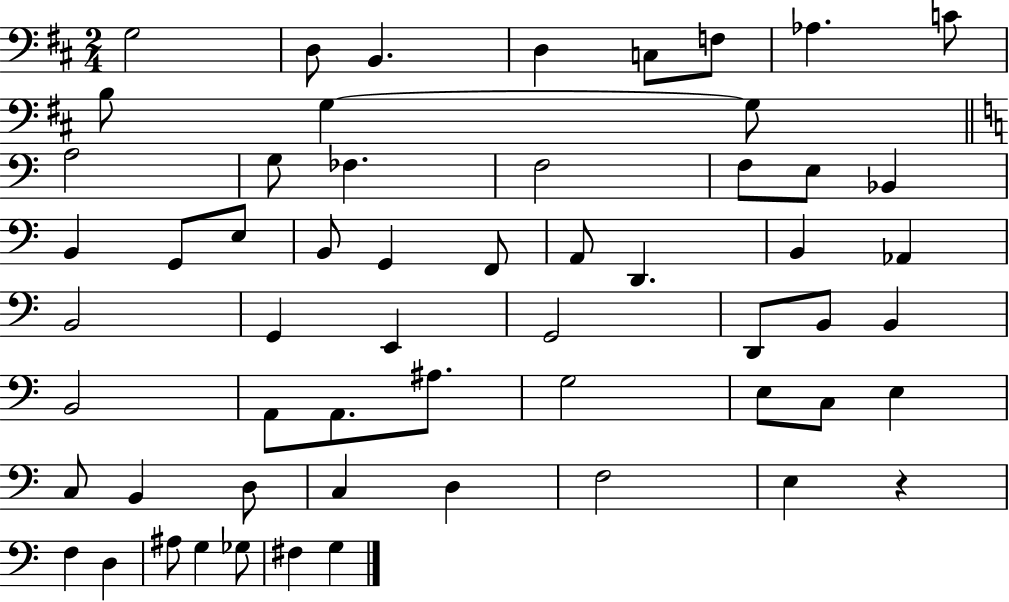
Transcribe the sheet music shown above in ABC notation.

X:1
T:
M:2/4
L:1/8
K:D clef=bass
G,4 | D, B,,3 | D,2 =C, =F, | _A,3 =C |
B, G,2- G, ||
K:C clef=bass
A,4 | G, _F,3 | F,4 | F, E, _B,,2 |
B,,2 G,, E, | B,, G,,2 F,, | A,, D,,3 | B,,2 _A,,2 |
B,,4 | G,,2 E,,2 | G,,4 | D,, B,, B,,2 |
B,,4 | A,, A,,3/2 ^A,3/2 | G,4 | E, C, E,2 |
C, B,,2 D, | C,2 D,2 | F,4 | E,2 z2 |
F,2 D,2 | ^A, G,2 _G, | ^F,2 G,2 |]